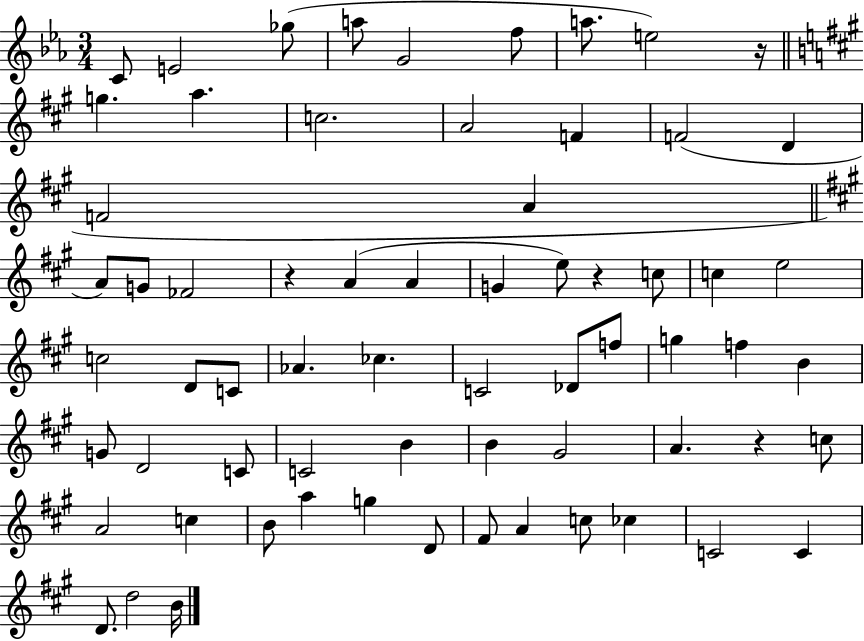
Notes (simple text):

C4/e E4/h Gb5/e A5/e G4/h F5/e A5/e. E5/h R/s G5/q. A5/q. C5/h. A4/h F4/q F4/h D4/q F4/h A4/q A4/e G4/e Fb4/h R/q A4/q A4/q G4/q E5/e R/q C5/e C5/q E5/h C5/h D4/e C4/e Ab4/q. Cb5/q. C4/h Db4/e F5/e G5/q F5/q B4/q G4/e D4/h C4/e C4/h B4/q B4/q G#4/h A4/q. R/q C5/e A4/h C5/q B4/e A5/q G5/q D4/e F#4/e A4/q C5/e Cb5/q C4/h C4/q D4/e. D5/h B4/s